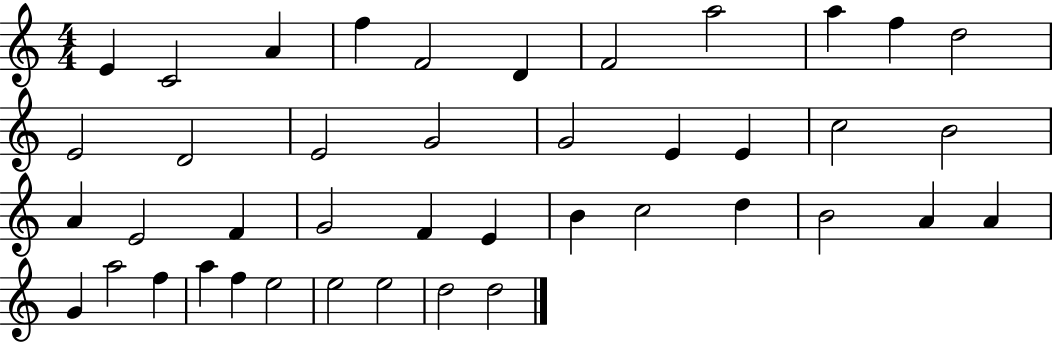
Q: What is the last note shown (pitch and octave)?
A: D5